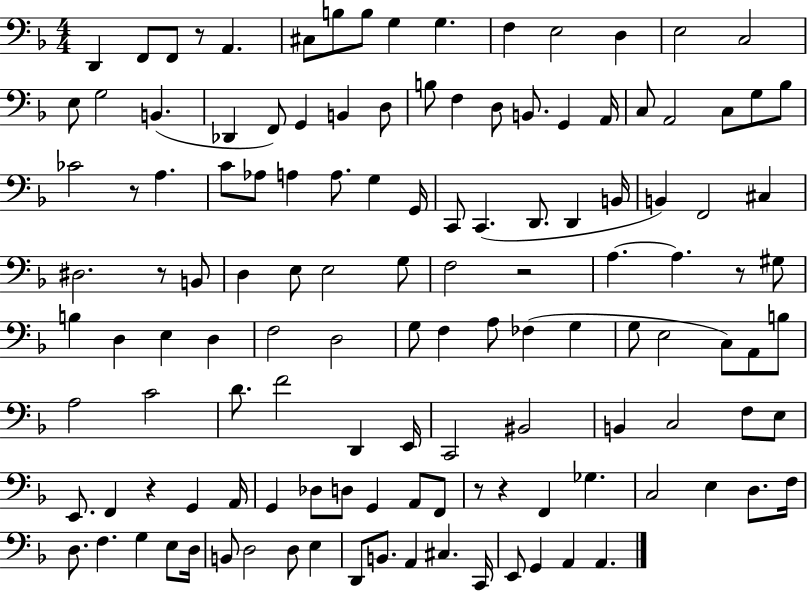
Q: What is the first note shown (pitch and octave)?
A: D2